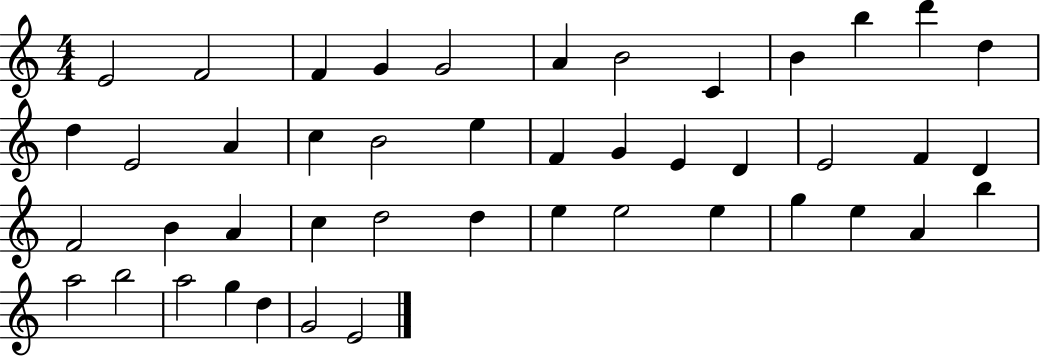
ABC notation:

X:1
T:
M:4/4
L:1/8
K:C
E4 F4 | F2 G2 G4 | A2 B4 C2 | B2 b2 d'2 d2 |
d2 E4 A2 | c2 B4 e2 | F2 G2 E2 D2 | E4 F2 D2 |
F4 B2 A2 | c2 d4 d2 | e2 e4 e2 | g2 e2 A2 b2 |
a4 b4 | a4 g2 d2 | G4 E4 |]